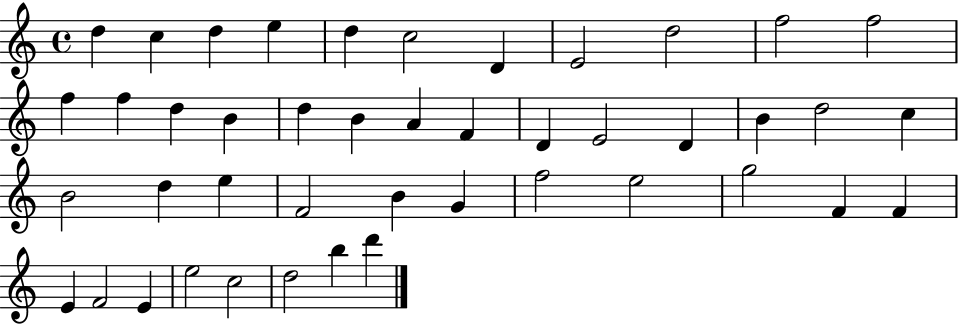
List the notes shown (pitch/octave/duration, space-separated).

D5/q C5/q D5/q E5/q D5/q C5/h D4/q E4/h D5/h F5/h F5/h F5/q F5/q D5/q B4/q D5/q B4/q A4/q F4/q D4/q E4/h D4/q B4/q D5/h C5/q B4/h D5/q E5/q F4/h B4/q G4/q F5/h E5/h G5/h F4/q F4/q E4/q F4/h E4/q E5/h C5/h D5/h B5/q D6/q